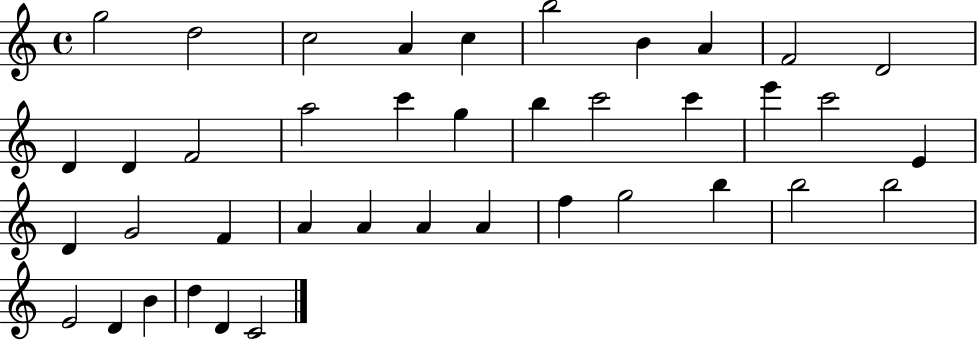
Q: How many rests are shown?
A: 0